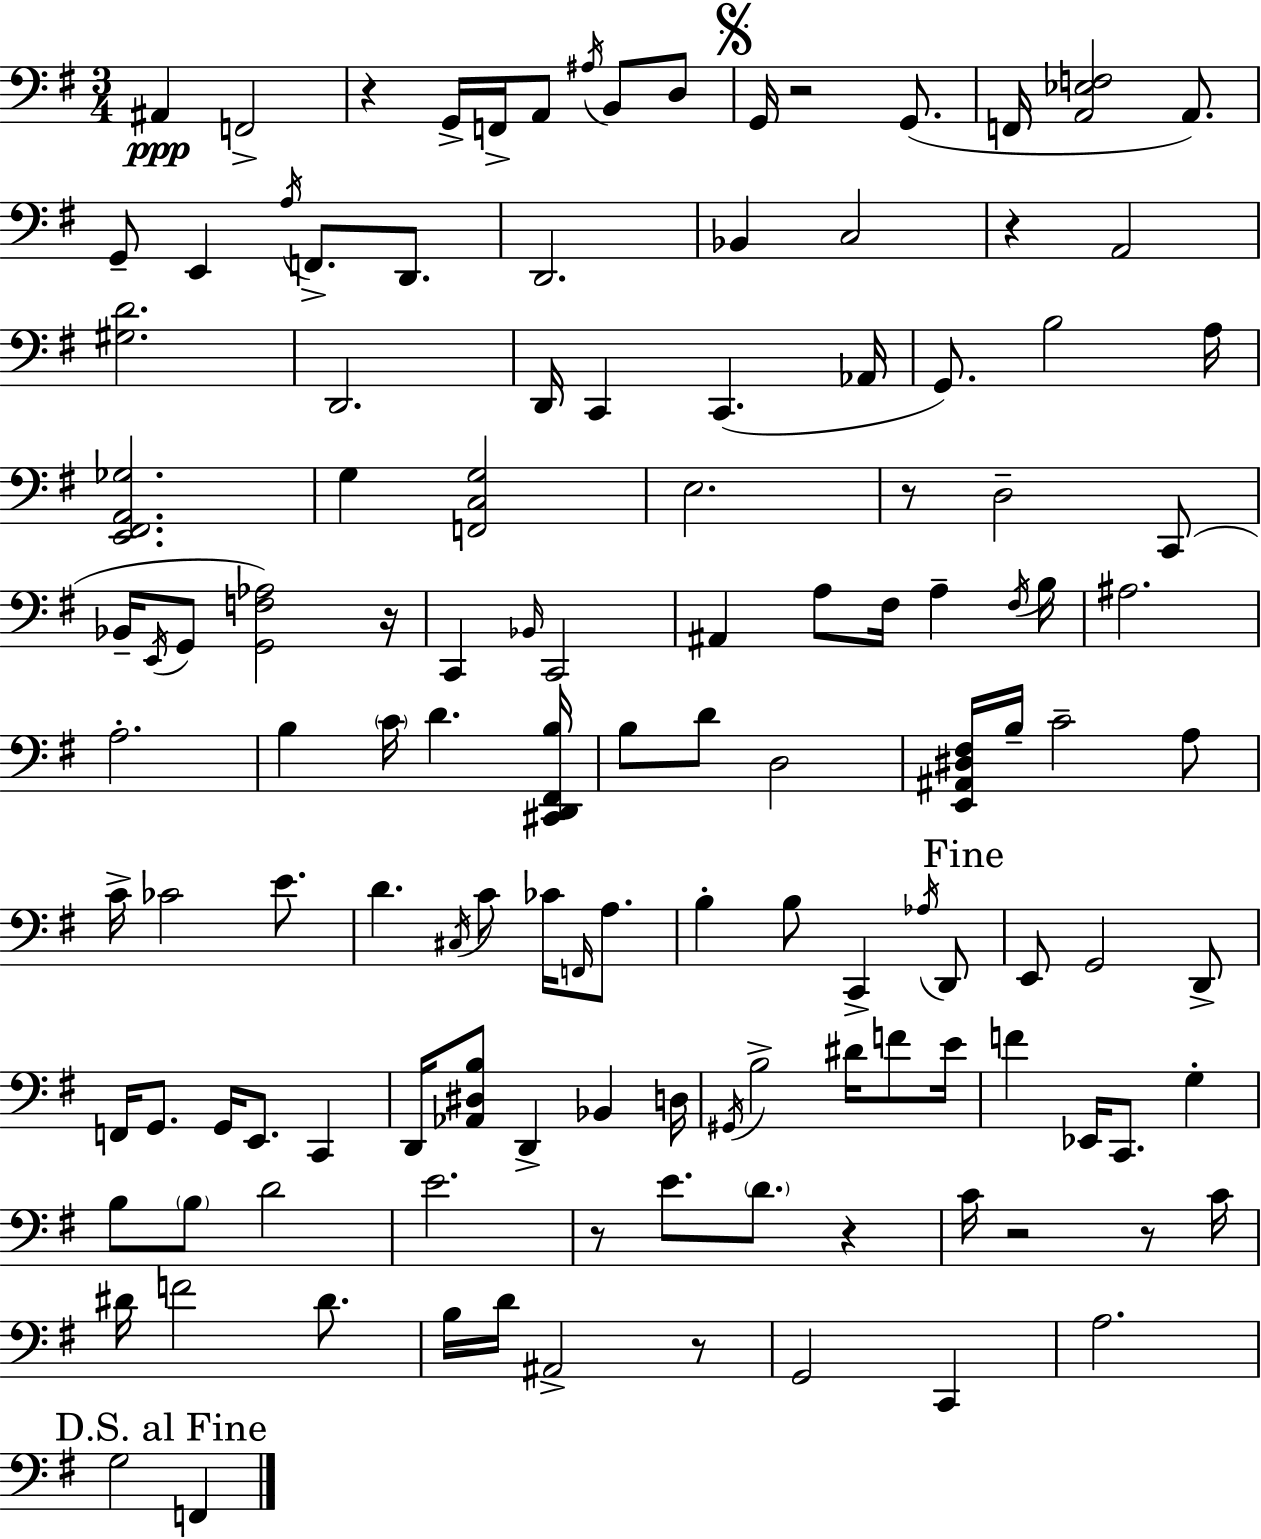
{
  \clef bass
  \numericTimeSignature
  \time 3/4
  \key e \minor
  ais,4\ppp f,2-> | r4 g,16-> f,16-> a,8 \acciaccatura { ais16 } b,8 d8 | \mark \markup { \musicglyph "scripts.segno" } g,16 r2 g,8.( | f,16 <a, ees f>2 a,8.) | \break g,8-- e,4 \acciaccatura { a16 } f,8.-> d,8. | d,2. | bes,4 c2 | r4 a,2 | \break <gis d'>2. | d,2. | d,16 c,4 c,4.( aes,16 | g,8.) b2 a16 | \break <e, fis, a, ges>2. | g4 <f, c g>2 | e2. | r8 d2-- c,8( | \break bes,16-- \acciaccatura { e,16 } g,8 <g, f aes>2) r16 | c,4 \grace { bes,16 } c,2 | ais,4 a8 fis16 a4-- \acciaccatura { fis16 } b16 | ais2. | \break a2.-. | b4 \parenthesize c'16 d'4. <cis, d, fis, b>16 | b8 d'8 d2 | <e, ais, dis fis>16 b16-- c'2-- a8 | \break c'16-> ces'2 e'8. | d'4. \acciaccatura { cis16 } c'8 ces'16 \grace { f,16 } a8. | b4-. b8 c,4-> \acciaccatura { aes16 } d,8 | \once \override Score.RehearsalMark.break-visibility = #begin-of-line-invisible \once \override Score.RehearsalMark.self-alignment-X = #RIGHT \mark "Fine" e,8 g,2 d,8-> | \break f,16 g,8. g,16 e,8. c,4 | d,16 <aes, dis b>8 d,4-> bes,4 d16 | \acciaccatura { gis,16 } b2-> dis'16 f'8 e'16 | f'4 ees,16 c,8. g4-. | \break b8 \parenthesize b8 d'2 | e'2. | r8 e'8. \parenthesize d'8. r4 | c'16 r2 r8 c'16 | \break dis'16 f'2 dis'8. | b16 d'16 ais,2-> r8 | g,2 c,4 | a2. | \break g2 f,4 | \once \override Score.RehearsalMark.break-visibility = #begin-of-line-invisible \once \override Score.RehearsalMark.self-alignment-X = #RIGHT \mark "D.S. al Fine" \bar "|."
}